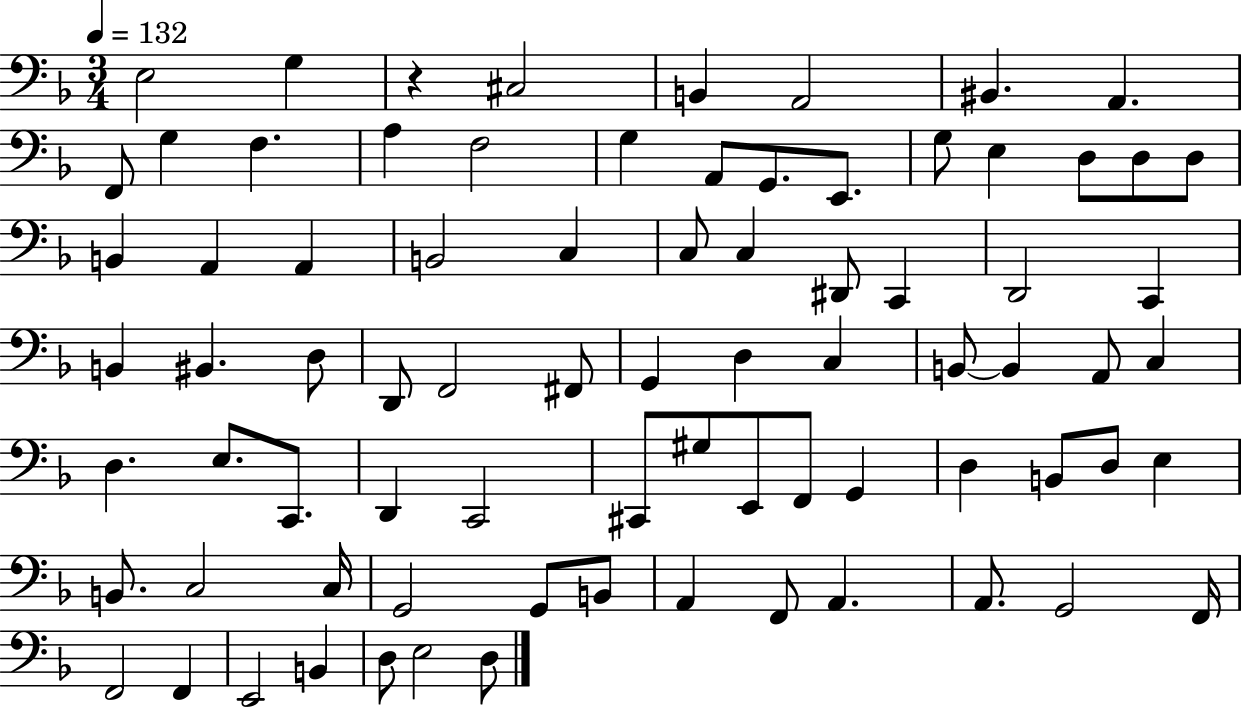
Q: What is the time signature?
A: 3/4